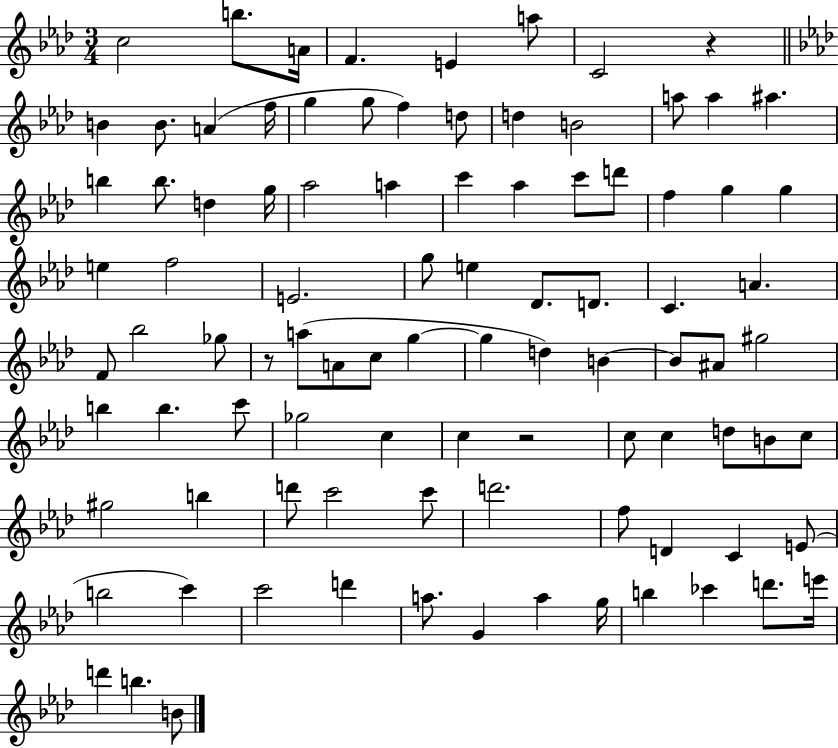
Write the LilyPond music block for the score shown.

{
  \clef treble
  \numericTimeSignature
  \time 3/4
  \key aes \major
  c''2 b''8. a'16 | f'4. e'4 a''8 | c'2 r4 | \bar "||" \break \key f \minor b'4 b'8. a'4( f''16 | g''4 g''8 f''4) d''8 | d''4 b'2 | a''8 a''4 ais''4. | \break b''4 b''8. d''4 g''16 | aes''2 a''4 | c'''4 aes''4 c'''8 d'''8 | f''4 g''4 g''4 | \break e''4 f''2 | e'2. | g''8 e''4 des'8. d'8. | c'4. a'4. | \break f'8 bes''2 ges''8 | r8 a''8( a'8 c''8 g''4~ | g''4 d''4) b'4~ | b'8 ais'8 gis''2 | \break b''4 b''4. c'''8 | ges''2 c''4 | c''4 r2 | c''8 c''4 d''8 b'8 c''8 | \break gis''2 b''4 | d'''8 c'''2 c'''8 | d'''2. | f''8 d'4 c'4 e'8( | \break b''2 c'''4) | c'''2 d'''4 | a''8. g'4 a''4 g''16 | b''4 ces'''4 d'''8. e'''16 | \break d'''4 b''4. b'8 | \bar "|."
}